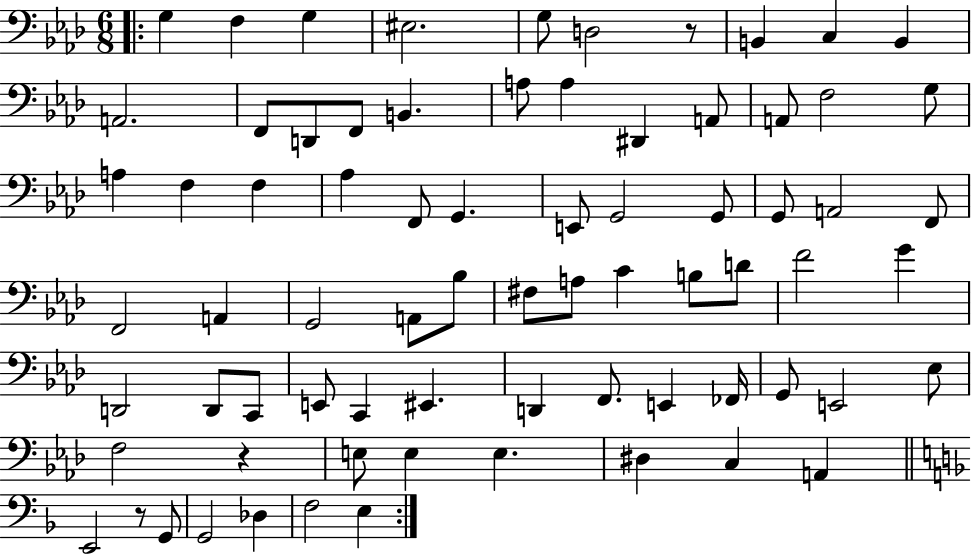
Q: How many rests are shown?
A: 3